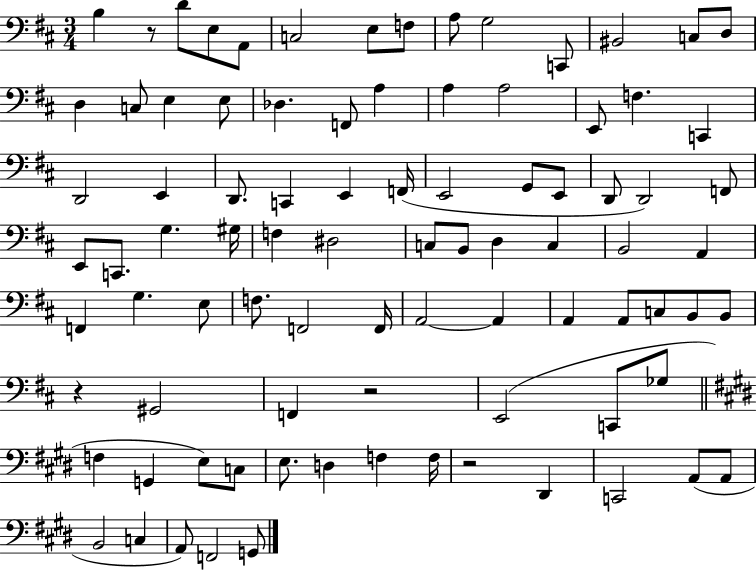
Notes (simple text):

B3/q R/e D4/e E3/e A2/e C3/h E3/e F3/e A3/e G3/h C2/e B#2/h C3/e D3/e D3/q C3/e E3/q E3/e Db3/q. F2/e A3/q A3/q A3/h E2/e F3/q. C2/q D2/h E2/q D2/e. C2/q E2/q F2/s E2/h G2/e E2/e D2/e D2/h F2/e E2/e C2/e. G3/q. G#3/s F3/q D#3/h C3/e B2/e D3/q C3/q B2/h A2/q F2/q G3/q. E3/e F3/e. F2/h F2/s A2/h A2/q A2/q A2/e C3/e B2/e B2/e R/q G#2/h F2/q R/h E2/h C2/e Gb3/e F3/q G2/q E3/e C3/e E3/e. D3/q F3/q F3/s R/h D#2/q C2/h A2/e A2/e B2/h C3/q A2/e F2/h G2/e